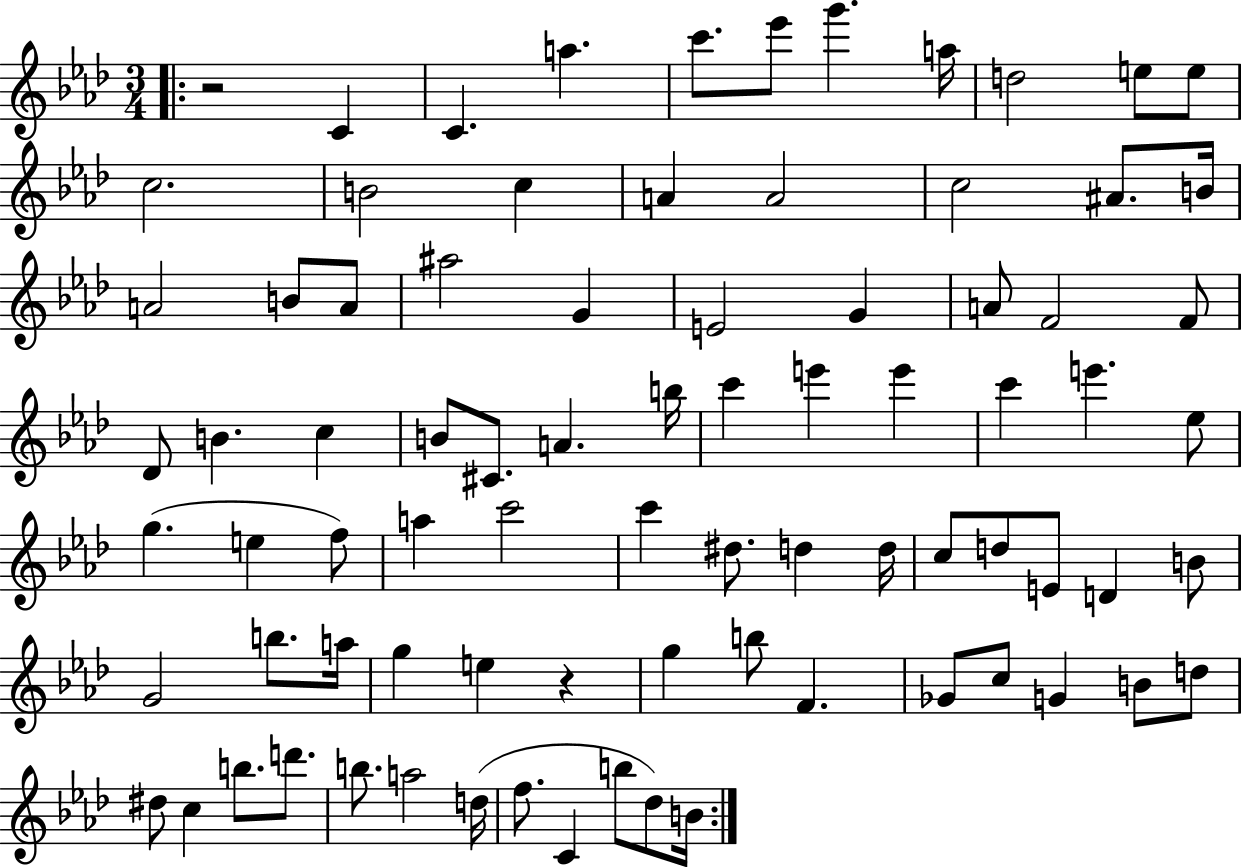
R/h C4/q C4/q. A5/q. C6/e. Eb6/e G6/q. A5/s D5/h E5/e E5/e C5/h. B4/h C5/q A4/q A4/h C5/h A#4/e. B4/s A4/h B4/e A4/e A#5/h G4/q E4/h G4/q A4/e F4/h F4/e Db4/e B4/q. C5/q B4/e C#4/e. A4/q. B5/s C6/q E6/q E6/q C6/q E6/q. Eb5/e G5/q. E5/q F5/e A5/q C6/h C6/q D#5/e. D5/q D5/s C5/e D5/e E4/e D4/q B4/e G4/h B5/e. A5/s G5/q E5/q R/q G5/q B5/e F4/q. Gb4/e C5/e G4/q B4/e D5/e D#5/e C5/q B5/e. D6/e. B5/e. A5/h D5/s F5/e. C4/q B5/e Db5/e B4/s